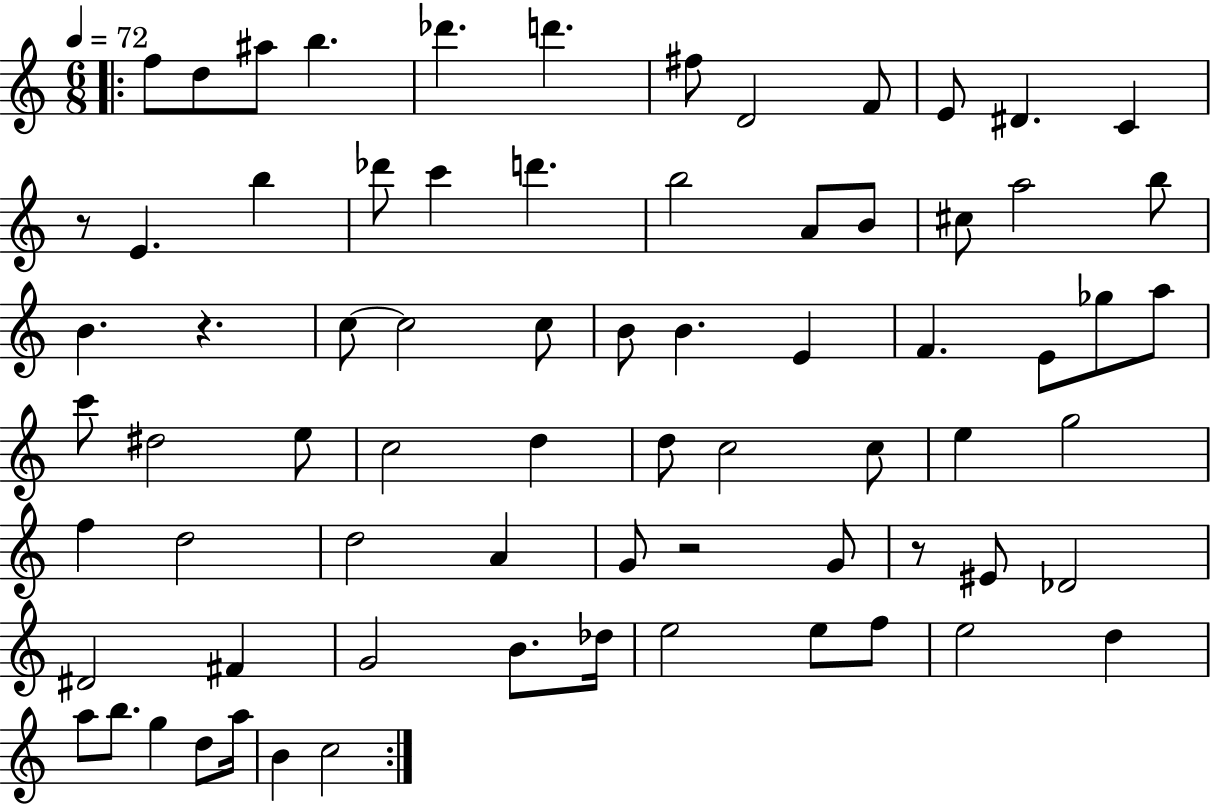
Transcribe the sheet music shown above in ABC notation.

X:1
T:
M:6/8
L:1/8
Q:1/4=72
K:C
|: f d ^a b3 | _d'3 =d'3 | ^f D4 =F | E ^D3 C2 |
z E3 b2 | _d' c'2 =d'3 | b4 A B | ^c a4 b |
B3 z3 | c- c4 c | B B3 E2 | F3 E _g a |
c' ^d4 e | c4 d2 | d c4 c | e2 g4 |
f2 d4 | d4 A2 | G z4 G | z ^E _D4 |
^D4 ^F2 | G4 B3/2 _d/2 | e4 e f | e4 d2 |
a b3/2 g2 d a/2 | B2 c4 :|